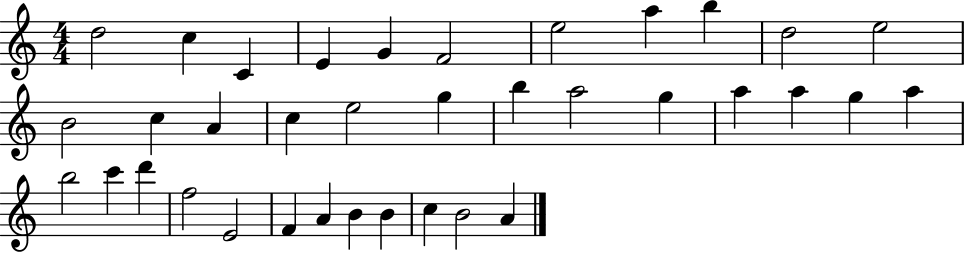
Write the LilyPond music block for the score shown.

{
  \clef treble
  \numericTimeSignature
  \time 4/4
  \key c \major
  d''2 c''4 c'4 | e'4 g'4 f'2 | e''2 a''4 b''4 | d''2 e''2 | \break b'2 c''4 a'4 | c''4 e''2 g''4 | b''4 a''2 g''4 | a''4 a''4 g''4 a''4 | \break b''2 c'''4 d'''4 | f''2 e'2 | f'4 a'4 b'4 b'4 | c''4 b'2 a'4 | \break \bar "|."
}